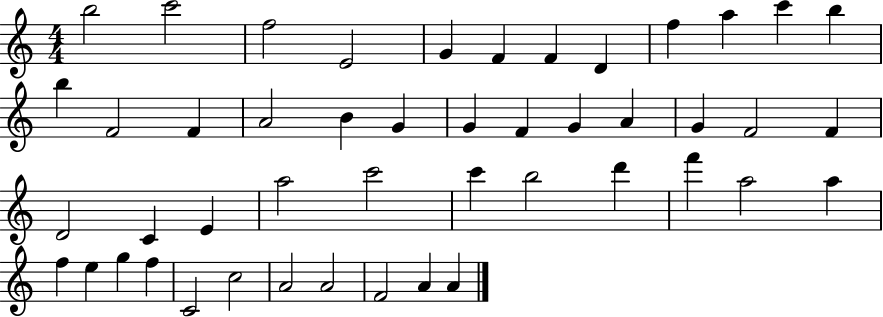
X:1
T:
M:4/4
L:1/8
K:C
b4 c'4 | f4 E4 | G2 F2 F2 D2 | f2 a2 c'2 b2 |
b2 F4 F2 | A4 B2 G2 | G2 F2 G2 A2 | G2 F4 F2 |
D4 C2 E2 | a4 c'4 | c'2 b4 d'2 | f'2 a4 a2 |
f2 e2 g2 f2 | C4 c4 | A4 A4 | F4 A2 A2 |]